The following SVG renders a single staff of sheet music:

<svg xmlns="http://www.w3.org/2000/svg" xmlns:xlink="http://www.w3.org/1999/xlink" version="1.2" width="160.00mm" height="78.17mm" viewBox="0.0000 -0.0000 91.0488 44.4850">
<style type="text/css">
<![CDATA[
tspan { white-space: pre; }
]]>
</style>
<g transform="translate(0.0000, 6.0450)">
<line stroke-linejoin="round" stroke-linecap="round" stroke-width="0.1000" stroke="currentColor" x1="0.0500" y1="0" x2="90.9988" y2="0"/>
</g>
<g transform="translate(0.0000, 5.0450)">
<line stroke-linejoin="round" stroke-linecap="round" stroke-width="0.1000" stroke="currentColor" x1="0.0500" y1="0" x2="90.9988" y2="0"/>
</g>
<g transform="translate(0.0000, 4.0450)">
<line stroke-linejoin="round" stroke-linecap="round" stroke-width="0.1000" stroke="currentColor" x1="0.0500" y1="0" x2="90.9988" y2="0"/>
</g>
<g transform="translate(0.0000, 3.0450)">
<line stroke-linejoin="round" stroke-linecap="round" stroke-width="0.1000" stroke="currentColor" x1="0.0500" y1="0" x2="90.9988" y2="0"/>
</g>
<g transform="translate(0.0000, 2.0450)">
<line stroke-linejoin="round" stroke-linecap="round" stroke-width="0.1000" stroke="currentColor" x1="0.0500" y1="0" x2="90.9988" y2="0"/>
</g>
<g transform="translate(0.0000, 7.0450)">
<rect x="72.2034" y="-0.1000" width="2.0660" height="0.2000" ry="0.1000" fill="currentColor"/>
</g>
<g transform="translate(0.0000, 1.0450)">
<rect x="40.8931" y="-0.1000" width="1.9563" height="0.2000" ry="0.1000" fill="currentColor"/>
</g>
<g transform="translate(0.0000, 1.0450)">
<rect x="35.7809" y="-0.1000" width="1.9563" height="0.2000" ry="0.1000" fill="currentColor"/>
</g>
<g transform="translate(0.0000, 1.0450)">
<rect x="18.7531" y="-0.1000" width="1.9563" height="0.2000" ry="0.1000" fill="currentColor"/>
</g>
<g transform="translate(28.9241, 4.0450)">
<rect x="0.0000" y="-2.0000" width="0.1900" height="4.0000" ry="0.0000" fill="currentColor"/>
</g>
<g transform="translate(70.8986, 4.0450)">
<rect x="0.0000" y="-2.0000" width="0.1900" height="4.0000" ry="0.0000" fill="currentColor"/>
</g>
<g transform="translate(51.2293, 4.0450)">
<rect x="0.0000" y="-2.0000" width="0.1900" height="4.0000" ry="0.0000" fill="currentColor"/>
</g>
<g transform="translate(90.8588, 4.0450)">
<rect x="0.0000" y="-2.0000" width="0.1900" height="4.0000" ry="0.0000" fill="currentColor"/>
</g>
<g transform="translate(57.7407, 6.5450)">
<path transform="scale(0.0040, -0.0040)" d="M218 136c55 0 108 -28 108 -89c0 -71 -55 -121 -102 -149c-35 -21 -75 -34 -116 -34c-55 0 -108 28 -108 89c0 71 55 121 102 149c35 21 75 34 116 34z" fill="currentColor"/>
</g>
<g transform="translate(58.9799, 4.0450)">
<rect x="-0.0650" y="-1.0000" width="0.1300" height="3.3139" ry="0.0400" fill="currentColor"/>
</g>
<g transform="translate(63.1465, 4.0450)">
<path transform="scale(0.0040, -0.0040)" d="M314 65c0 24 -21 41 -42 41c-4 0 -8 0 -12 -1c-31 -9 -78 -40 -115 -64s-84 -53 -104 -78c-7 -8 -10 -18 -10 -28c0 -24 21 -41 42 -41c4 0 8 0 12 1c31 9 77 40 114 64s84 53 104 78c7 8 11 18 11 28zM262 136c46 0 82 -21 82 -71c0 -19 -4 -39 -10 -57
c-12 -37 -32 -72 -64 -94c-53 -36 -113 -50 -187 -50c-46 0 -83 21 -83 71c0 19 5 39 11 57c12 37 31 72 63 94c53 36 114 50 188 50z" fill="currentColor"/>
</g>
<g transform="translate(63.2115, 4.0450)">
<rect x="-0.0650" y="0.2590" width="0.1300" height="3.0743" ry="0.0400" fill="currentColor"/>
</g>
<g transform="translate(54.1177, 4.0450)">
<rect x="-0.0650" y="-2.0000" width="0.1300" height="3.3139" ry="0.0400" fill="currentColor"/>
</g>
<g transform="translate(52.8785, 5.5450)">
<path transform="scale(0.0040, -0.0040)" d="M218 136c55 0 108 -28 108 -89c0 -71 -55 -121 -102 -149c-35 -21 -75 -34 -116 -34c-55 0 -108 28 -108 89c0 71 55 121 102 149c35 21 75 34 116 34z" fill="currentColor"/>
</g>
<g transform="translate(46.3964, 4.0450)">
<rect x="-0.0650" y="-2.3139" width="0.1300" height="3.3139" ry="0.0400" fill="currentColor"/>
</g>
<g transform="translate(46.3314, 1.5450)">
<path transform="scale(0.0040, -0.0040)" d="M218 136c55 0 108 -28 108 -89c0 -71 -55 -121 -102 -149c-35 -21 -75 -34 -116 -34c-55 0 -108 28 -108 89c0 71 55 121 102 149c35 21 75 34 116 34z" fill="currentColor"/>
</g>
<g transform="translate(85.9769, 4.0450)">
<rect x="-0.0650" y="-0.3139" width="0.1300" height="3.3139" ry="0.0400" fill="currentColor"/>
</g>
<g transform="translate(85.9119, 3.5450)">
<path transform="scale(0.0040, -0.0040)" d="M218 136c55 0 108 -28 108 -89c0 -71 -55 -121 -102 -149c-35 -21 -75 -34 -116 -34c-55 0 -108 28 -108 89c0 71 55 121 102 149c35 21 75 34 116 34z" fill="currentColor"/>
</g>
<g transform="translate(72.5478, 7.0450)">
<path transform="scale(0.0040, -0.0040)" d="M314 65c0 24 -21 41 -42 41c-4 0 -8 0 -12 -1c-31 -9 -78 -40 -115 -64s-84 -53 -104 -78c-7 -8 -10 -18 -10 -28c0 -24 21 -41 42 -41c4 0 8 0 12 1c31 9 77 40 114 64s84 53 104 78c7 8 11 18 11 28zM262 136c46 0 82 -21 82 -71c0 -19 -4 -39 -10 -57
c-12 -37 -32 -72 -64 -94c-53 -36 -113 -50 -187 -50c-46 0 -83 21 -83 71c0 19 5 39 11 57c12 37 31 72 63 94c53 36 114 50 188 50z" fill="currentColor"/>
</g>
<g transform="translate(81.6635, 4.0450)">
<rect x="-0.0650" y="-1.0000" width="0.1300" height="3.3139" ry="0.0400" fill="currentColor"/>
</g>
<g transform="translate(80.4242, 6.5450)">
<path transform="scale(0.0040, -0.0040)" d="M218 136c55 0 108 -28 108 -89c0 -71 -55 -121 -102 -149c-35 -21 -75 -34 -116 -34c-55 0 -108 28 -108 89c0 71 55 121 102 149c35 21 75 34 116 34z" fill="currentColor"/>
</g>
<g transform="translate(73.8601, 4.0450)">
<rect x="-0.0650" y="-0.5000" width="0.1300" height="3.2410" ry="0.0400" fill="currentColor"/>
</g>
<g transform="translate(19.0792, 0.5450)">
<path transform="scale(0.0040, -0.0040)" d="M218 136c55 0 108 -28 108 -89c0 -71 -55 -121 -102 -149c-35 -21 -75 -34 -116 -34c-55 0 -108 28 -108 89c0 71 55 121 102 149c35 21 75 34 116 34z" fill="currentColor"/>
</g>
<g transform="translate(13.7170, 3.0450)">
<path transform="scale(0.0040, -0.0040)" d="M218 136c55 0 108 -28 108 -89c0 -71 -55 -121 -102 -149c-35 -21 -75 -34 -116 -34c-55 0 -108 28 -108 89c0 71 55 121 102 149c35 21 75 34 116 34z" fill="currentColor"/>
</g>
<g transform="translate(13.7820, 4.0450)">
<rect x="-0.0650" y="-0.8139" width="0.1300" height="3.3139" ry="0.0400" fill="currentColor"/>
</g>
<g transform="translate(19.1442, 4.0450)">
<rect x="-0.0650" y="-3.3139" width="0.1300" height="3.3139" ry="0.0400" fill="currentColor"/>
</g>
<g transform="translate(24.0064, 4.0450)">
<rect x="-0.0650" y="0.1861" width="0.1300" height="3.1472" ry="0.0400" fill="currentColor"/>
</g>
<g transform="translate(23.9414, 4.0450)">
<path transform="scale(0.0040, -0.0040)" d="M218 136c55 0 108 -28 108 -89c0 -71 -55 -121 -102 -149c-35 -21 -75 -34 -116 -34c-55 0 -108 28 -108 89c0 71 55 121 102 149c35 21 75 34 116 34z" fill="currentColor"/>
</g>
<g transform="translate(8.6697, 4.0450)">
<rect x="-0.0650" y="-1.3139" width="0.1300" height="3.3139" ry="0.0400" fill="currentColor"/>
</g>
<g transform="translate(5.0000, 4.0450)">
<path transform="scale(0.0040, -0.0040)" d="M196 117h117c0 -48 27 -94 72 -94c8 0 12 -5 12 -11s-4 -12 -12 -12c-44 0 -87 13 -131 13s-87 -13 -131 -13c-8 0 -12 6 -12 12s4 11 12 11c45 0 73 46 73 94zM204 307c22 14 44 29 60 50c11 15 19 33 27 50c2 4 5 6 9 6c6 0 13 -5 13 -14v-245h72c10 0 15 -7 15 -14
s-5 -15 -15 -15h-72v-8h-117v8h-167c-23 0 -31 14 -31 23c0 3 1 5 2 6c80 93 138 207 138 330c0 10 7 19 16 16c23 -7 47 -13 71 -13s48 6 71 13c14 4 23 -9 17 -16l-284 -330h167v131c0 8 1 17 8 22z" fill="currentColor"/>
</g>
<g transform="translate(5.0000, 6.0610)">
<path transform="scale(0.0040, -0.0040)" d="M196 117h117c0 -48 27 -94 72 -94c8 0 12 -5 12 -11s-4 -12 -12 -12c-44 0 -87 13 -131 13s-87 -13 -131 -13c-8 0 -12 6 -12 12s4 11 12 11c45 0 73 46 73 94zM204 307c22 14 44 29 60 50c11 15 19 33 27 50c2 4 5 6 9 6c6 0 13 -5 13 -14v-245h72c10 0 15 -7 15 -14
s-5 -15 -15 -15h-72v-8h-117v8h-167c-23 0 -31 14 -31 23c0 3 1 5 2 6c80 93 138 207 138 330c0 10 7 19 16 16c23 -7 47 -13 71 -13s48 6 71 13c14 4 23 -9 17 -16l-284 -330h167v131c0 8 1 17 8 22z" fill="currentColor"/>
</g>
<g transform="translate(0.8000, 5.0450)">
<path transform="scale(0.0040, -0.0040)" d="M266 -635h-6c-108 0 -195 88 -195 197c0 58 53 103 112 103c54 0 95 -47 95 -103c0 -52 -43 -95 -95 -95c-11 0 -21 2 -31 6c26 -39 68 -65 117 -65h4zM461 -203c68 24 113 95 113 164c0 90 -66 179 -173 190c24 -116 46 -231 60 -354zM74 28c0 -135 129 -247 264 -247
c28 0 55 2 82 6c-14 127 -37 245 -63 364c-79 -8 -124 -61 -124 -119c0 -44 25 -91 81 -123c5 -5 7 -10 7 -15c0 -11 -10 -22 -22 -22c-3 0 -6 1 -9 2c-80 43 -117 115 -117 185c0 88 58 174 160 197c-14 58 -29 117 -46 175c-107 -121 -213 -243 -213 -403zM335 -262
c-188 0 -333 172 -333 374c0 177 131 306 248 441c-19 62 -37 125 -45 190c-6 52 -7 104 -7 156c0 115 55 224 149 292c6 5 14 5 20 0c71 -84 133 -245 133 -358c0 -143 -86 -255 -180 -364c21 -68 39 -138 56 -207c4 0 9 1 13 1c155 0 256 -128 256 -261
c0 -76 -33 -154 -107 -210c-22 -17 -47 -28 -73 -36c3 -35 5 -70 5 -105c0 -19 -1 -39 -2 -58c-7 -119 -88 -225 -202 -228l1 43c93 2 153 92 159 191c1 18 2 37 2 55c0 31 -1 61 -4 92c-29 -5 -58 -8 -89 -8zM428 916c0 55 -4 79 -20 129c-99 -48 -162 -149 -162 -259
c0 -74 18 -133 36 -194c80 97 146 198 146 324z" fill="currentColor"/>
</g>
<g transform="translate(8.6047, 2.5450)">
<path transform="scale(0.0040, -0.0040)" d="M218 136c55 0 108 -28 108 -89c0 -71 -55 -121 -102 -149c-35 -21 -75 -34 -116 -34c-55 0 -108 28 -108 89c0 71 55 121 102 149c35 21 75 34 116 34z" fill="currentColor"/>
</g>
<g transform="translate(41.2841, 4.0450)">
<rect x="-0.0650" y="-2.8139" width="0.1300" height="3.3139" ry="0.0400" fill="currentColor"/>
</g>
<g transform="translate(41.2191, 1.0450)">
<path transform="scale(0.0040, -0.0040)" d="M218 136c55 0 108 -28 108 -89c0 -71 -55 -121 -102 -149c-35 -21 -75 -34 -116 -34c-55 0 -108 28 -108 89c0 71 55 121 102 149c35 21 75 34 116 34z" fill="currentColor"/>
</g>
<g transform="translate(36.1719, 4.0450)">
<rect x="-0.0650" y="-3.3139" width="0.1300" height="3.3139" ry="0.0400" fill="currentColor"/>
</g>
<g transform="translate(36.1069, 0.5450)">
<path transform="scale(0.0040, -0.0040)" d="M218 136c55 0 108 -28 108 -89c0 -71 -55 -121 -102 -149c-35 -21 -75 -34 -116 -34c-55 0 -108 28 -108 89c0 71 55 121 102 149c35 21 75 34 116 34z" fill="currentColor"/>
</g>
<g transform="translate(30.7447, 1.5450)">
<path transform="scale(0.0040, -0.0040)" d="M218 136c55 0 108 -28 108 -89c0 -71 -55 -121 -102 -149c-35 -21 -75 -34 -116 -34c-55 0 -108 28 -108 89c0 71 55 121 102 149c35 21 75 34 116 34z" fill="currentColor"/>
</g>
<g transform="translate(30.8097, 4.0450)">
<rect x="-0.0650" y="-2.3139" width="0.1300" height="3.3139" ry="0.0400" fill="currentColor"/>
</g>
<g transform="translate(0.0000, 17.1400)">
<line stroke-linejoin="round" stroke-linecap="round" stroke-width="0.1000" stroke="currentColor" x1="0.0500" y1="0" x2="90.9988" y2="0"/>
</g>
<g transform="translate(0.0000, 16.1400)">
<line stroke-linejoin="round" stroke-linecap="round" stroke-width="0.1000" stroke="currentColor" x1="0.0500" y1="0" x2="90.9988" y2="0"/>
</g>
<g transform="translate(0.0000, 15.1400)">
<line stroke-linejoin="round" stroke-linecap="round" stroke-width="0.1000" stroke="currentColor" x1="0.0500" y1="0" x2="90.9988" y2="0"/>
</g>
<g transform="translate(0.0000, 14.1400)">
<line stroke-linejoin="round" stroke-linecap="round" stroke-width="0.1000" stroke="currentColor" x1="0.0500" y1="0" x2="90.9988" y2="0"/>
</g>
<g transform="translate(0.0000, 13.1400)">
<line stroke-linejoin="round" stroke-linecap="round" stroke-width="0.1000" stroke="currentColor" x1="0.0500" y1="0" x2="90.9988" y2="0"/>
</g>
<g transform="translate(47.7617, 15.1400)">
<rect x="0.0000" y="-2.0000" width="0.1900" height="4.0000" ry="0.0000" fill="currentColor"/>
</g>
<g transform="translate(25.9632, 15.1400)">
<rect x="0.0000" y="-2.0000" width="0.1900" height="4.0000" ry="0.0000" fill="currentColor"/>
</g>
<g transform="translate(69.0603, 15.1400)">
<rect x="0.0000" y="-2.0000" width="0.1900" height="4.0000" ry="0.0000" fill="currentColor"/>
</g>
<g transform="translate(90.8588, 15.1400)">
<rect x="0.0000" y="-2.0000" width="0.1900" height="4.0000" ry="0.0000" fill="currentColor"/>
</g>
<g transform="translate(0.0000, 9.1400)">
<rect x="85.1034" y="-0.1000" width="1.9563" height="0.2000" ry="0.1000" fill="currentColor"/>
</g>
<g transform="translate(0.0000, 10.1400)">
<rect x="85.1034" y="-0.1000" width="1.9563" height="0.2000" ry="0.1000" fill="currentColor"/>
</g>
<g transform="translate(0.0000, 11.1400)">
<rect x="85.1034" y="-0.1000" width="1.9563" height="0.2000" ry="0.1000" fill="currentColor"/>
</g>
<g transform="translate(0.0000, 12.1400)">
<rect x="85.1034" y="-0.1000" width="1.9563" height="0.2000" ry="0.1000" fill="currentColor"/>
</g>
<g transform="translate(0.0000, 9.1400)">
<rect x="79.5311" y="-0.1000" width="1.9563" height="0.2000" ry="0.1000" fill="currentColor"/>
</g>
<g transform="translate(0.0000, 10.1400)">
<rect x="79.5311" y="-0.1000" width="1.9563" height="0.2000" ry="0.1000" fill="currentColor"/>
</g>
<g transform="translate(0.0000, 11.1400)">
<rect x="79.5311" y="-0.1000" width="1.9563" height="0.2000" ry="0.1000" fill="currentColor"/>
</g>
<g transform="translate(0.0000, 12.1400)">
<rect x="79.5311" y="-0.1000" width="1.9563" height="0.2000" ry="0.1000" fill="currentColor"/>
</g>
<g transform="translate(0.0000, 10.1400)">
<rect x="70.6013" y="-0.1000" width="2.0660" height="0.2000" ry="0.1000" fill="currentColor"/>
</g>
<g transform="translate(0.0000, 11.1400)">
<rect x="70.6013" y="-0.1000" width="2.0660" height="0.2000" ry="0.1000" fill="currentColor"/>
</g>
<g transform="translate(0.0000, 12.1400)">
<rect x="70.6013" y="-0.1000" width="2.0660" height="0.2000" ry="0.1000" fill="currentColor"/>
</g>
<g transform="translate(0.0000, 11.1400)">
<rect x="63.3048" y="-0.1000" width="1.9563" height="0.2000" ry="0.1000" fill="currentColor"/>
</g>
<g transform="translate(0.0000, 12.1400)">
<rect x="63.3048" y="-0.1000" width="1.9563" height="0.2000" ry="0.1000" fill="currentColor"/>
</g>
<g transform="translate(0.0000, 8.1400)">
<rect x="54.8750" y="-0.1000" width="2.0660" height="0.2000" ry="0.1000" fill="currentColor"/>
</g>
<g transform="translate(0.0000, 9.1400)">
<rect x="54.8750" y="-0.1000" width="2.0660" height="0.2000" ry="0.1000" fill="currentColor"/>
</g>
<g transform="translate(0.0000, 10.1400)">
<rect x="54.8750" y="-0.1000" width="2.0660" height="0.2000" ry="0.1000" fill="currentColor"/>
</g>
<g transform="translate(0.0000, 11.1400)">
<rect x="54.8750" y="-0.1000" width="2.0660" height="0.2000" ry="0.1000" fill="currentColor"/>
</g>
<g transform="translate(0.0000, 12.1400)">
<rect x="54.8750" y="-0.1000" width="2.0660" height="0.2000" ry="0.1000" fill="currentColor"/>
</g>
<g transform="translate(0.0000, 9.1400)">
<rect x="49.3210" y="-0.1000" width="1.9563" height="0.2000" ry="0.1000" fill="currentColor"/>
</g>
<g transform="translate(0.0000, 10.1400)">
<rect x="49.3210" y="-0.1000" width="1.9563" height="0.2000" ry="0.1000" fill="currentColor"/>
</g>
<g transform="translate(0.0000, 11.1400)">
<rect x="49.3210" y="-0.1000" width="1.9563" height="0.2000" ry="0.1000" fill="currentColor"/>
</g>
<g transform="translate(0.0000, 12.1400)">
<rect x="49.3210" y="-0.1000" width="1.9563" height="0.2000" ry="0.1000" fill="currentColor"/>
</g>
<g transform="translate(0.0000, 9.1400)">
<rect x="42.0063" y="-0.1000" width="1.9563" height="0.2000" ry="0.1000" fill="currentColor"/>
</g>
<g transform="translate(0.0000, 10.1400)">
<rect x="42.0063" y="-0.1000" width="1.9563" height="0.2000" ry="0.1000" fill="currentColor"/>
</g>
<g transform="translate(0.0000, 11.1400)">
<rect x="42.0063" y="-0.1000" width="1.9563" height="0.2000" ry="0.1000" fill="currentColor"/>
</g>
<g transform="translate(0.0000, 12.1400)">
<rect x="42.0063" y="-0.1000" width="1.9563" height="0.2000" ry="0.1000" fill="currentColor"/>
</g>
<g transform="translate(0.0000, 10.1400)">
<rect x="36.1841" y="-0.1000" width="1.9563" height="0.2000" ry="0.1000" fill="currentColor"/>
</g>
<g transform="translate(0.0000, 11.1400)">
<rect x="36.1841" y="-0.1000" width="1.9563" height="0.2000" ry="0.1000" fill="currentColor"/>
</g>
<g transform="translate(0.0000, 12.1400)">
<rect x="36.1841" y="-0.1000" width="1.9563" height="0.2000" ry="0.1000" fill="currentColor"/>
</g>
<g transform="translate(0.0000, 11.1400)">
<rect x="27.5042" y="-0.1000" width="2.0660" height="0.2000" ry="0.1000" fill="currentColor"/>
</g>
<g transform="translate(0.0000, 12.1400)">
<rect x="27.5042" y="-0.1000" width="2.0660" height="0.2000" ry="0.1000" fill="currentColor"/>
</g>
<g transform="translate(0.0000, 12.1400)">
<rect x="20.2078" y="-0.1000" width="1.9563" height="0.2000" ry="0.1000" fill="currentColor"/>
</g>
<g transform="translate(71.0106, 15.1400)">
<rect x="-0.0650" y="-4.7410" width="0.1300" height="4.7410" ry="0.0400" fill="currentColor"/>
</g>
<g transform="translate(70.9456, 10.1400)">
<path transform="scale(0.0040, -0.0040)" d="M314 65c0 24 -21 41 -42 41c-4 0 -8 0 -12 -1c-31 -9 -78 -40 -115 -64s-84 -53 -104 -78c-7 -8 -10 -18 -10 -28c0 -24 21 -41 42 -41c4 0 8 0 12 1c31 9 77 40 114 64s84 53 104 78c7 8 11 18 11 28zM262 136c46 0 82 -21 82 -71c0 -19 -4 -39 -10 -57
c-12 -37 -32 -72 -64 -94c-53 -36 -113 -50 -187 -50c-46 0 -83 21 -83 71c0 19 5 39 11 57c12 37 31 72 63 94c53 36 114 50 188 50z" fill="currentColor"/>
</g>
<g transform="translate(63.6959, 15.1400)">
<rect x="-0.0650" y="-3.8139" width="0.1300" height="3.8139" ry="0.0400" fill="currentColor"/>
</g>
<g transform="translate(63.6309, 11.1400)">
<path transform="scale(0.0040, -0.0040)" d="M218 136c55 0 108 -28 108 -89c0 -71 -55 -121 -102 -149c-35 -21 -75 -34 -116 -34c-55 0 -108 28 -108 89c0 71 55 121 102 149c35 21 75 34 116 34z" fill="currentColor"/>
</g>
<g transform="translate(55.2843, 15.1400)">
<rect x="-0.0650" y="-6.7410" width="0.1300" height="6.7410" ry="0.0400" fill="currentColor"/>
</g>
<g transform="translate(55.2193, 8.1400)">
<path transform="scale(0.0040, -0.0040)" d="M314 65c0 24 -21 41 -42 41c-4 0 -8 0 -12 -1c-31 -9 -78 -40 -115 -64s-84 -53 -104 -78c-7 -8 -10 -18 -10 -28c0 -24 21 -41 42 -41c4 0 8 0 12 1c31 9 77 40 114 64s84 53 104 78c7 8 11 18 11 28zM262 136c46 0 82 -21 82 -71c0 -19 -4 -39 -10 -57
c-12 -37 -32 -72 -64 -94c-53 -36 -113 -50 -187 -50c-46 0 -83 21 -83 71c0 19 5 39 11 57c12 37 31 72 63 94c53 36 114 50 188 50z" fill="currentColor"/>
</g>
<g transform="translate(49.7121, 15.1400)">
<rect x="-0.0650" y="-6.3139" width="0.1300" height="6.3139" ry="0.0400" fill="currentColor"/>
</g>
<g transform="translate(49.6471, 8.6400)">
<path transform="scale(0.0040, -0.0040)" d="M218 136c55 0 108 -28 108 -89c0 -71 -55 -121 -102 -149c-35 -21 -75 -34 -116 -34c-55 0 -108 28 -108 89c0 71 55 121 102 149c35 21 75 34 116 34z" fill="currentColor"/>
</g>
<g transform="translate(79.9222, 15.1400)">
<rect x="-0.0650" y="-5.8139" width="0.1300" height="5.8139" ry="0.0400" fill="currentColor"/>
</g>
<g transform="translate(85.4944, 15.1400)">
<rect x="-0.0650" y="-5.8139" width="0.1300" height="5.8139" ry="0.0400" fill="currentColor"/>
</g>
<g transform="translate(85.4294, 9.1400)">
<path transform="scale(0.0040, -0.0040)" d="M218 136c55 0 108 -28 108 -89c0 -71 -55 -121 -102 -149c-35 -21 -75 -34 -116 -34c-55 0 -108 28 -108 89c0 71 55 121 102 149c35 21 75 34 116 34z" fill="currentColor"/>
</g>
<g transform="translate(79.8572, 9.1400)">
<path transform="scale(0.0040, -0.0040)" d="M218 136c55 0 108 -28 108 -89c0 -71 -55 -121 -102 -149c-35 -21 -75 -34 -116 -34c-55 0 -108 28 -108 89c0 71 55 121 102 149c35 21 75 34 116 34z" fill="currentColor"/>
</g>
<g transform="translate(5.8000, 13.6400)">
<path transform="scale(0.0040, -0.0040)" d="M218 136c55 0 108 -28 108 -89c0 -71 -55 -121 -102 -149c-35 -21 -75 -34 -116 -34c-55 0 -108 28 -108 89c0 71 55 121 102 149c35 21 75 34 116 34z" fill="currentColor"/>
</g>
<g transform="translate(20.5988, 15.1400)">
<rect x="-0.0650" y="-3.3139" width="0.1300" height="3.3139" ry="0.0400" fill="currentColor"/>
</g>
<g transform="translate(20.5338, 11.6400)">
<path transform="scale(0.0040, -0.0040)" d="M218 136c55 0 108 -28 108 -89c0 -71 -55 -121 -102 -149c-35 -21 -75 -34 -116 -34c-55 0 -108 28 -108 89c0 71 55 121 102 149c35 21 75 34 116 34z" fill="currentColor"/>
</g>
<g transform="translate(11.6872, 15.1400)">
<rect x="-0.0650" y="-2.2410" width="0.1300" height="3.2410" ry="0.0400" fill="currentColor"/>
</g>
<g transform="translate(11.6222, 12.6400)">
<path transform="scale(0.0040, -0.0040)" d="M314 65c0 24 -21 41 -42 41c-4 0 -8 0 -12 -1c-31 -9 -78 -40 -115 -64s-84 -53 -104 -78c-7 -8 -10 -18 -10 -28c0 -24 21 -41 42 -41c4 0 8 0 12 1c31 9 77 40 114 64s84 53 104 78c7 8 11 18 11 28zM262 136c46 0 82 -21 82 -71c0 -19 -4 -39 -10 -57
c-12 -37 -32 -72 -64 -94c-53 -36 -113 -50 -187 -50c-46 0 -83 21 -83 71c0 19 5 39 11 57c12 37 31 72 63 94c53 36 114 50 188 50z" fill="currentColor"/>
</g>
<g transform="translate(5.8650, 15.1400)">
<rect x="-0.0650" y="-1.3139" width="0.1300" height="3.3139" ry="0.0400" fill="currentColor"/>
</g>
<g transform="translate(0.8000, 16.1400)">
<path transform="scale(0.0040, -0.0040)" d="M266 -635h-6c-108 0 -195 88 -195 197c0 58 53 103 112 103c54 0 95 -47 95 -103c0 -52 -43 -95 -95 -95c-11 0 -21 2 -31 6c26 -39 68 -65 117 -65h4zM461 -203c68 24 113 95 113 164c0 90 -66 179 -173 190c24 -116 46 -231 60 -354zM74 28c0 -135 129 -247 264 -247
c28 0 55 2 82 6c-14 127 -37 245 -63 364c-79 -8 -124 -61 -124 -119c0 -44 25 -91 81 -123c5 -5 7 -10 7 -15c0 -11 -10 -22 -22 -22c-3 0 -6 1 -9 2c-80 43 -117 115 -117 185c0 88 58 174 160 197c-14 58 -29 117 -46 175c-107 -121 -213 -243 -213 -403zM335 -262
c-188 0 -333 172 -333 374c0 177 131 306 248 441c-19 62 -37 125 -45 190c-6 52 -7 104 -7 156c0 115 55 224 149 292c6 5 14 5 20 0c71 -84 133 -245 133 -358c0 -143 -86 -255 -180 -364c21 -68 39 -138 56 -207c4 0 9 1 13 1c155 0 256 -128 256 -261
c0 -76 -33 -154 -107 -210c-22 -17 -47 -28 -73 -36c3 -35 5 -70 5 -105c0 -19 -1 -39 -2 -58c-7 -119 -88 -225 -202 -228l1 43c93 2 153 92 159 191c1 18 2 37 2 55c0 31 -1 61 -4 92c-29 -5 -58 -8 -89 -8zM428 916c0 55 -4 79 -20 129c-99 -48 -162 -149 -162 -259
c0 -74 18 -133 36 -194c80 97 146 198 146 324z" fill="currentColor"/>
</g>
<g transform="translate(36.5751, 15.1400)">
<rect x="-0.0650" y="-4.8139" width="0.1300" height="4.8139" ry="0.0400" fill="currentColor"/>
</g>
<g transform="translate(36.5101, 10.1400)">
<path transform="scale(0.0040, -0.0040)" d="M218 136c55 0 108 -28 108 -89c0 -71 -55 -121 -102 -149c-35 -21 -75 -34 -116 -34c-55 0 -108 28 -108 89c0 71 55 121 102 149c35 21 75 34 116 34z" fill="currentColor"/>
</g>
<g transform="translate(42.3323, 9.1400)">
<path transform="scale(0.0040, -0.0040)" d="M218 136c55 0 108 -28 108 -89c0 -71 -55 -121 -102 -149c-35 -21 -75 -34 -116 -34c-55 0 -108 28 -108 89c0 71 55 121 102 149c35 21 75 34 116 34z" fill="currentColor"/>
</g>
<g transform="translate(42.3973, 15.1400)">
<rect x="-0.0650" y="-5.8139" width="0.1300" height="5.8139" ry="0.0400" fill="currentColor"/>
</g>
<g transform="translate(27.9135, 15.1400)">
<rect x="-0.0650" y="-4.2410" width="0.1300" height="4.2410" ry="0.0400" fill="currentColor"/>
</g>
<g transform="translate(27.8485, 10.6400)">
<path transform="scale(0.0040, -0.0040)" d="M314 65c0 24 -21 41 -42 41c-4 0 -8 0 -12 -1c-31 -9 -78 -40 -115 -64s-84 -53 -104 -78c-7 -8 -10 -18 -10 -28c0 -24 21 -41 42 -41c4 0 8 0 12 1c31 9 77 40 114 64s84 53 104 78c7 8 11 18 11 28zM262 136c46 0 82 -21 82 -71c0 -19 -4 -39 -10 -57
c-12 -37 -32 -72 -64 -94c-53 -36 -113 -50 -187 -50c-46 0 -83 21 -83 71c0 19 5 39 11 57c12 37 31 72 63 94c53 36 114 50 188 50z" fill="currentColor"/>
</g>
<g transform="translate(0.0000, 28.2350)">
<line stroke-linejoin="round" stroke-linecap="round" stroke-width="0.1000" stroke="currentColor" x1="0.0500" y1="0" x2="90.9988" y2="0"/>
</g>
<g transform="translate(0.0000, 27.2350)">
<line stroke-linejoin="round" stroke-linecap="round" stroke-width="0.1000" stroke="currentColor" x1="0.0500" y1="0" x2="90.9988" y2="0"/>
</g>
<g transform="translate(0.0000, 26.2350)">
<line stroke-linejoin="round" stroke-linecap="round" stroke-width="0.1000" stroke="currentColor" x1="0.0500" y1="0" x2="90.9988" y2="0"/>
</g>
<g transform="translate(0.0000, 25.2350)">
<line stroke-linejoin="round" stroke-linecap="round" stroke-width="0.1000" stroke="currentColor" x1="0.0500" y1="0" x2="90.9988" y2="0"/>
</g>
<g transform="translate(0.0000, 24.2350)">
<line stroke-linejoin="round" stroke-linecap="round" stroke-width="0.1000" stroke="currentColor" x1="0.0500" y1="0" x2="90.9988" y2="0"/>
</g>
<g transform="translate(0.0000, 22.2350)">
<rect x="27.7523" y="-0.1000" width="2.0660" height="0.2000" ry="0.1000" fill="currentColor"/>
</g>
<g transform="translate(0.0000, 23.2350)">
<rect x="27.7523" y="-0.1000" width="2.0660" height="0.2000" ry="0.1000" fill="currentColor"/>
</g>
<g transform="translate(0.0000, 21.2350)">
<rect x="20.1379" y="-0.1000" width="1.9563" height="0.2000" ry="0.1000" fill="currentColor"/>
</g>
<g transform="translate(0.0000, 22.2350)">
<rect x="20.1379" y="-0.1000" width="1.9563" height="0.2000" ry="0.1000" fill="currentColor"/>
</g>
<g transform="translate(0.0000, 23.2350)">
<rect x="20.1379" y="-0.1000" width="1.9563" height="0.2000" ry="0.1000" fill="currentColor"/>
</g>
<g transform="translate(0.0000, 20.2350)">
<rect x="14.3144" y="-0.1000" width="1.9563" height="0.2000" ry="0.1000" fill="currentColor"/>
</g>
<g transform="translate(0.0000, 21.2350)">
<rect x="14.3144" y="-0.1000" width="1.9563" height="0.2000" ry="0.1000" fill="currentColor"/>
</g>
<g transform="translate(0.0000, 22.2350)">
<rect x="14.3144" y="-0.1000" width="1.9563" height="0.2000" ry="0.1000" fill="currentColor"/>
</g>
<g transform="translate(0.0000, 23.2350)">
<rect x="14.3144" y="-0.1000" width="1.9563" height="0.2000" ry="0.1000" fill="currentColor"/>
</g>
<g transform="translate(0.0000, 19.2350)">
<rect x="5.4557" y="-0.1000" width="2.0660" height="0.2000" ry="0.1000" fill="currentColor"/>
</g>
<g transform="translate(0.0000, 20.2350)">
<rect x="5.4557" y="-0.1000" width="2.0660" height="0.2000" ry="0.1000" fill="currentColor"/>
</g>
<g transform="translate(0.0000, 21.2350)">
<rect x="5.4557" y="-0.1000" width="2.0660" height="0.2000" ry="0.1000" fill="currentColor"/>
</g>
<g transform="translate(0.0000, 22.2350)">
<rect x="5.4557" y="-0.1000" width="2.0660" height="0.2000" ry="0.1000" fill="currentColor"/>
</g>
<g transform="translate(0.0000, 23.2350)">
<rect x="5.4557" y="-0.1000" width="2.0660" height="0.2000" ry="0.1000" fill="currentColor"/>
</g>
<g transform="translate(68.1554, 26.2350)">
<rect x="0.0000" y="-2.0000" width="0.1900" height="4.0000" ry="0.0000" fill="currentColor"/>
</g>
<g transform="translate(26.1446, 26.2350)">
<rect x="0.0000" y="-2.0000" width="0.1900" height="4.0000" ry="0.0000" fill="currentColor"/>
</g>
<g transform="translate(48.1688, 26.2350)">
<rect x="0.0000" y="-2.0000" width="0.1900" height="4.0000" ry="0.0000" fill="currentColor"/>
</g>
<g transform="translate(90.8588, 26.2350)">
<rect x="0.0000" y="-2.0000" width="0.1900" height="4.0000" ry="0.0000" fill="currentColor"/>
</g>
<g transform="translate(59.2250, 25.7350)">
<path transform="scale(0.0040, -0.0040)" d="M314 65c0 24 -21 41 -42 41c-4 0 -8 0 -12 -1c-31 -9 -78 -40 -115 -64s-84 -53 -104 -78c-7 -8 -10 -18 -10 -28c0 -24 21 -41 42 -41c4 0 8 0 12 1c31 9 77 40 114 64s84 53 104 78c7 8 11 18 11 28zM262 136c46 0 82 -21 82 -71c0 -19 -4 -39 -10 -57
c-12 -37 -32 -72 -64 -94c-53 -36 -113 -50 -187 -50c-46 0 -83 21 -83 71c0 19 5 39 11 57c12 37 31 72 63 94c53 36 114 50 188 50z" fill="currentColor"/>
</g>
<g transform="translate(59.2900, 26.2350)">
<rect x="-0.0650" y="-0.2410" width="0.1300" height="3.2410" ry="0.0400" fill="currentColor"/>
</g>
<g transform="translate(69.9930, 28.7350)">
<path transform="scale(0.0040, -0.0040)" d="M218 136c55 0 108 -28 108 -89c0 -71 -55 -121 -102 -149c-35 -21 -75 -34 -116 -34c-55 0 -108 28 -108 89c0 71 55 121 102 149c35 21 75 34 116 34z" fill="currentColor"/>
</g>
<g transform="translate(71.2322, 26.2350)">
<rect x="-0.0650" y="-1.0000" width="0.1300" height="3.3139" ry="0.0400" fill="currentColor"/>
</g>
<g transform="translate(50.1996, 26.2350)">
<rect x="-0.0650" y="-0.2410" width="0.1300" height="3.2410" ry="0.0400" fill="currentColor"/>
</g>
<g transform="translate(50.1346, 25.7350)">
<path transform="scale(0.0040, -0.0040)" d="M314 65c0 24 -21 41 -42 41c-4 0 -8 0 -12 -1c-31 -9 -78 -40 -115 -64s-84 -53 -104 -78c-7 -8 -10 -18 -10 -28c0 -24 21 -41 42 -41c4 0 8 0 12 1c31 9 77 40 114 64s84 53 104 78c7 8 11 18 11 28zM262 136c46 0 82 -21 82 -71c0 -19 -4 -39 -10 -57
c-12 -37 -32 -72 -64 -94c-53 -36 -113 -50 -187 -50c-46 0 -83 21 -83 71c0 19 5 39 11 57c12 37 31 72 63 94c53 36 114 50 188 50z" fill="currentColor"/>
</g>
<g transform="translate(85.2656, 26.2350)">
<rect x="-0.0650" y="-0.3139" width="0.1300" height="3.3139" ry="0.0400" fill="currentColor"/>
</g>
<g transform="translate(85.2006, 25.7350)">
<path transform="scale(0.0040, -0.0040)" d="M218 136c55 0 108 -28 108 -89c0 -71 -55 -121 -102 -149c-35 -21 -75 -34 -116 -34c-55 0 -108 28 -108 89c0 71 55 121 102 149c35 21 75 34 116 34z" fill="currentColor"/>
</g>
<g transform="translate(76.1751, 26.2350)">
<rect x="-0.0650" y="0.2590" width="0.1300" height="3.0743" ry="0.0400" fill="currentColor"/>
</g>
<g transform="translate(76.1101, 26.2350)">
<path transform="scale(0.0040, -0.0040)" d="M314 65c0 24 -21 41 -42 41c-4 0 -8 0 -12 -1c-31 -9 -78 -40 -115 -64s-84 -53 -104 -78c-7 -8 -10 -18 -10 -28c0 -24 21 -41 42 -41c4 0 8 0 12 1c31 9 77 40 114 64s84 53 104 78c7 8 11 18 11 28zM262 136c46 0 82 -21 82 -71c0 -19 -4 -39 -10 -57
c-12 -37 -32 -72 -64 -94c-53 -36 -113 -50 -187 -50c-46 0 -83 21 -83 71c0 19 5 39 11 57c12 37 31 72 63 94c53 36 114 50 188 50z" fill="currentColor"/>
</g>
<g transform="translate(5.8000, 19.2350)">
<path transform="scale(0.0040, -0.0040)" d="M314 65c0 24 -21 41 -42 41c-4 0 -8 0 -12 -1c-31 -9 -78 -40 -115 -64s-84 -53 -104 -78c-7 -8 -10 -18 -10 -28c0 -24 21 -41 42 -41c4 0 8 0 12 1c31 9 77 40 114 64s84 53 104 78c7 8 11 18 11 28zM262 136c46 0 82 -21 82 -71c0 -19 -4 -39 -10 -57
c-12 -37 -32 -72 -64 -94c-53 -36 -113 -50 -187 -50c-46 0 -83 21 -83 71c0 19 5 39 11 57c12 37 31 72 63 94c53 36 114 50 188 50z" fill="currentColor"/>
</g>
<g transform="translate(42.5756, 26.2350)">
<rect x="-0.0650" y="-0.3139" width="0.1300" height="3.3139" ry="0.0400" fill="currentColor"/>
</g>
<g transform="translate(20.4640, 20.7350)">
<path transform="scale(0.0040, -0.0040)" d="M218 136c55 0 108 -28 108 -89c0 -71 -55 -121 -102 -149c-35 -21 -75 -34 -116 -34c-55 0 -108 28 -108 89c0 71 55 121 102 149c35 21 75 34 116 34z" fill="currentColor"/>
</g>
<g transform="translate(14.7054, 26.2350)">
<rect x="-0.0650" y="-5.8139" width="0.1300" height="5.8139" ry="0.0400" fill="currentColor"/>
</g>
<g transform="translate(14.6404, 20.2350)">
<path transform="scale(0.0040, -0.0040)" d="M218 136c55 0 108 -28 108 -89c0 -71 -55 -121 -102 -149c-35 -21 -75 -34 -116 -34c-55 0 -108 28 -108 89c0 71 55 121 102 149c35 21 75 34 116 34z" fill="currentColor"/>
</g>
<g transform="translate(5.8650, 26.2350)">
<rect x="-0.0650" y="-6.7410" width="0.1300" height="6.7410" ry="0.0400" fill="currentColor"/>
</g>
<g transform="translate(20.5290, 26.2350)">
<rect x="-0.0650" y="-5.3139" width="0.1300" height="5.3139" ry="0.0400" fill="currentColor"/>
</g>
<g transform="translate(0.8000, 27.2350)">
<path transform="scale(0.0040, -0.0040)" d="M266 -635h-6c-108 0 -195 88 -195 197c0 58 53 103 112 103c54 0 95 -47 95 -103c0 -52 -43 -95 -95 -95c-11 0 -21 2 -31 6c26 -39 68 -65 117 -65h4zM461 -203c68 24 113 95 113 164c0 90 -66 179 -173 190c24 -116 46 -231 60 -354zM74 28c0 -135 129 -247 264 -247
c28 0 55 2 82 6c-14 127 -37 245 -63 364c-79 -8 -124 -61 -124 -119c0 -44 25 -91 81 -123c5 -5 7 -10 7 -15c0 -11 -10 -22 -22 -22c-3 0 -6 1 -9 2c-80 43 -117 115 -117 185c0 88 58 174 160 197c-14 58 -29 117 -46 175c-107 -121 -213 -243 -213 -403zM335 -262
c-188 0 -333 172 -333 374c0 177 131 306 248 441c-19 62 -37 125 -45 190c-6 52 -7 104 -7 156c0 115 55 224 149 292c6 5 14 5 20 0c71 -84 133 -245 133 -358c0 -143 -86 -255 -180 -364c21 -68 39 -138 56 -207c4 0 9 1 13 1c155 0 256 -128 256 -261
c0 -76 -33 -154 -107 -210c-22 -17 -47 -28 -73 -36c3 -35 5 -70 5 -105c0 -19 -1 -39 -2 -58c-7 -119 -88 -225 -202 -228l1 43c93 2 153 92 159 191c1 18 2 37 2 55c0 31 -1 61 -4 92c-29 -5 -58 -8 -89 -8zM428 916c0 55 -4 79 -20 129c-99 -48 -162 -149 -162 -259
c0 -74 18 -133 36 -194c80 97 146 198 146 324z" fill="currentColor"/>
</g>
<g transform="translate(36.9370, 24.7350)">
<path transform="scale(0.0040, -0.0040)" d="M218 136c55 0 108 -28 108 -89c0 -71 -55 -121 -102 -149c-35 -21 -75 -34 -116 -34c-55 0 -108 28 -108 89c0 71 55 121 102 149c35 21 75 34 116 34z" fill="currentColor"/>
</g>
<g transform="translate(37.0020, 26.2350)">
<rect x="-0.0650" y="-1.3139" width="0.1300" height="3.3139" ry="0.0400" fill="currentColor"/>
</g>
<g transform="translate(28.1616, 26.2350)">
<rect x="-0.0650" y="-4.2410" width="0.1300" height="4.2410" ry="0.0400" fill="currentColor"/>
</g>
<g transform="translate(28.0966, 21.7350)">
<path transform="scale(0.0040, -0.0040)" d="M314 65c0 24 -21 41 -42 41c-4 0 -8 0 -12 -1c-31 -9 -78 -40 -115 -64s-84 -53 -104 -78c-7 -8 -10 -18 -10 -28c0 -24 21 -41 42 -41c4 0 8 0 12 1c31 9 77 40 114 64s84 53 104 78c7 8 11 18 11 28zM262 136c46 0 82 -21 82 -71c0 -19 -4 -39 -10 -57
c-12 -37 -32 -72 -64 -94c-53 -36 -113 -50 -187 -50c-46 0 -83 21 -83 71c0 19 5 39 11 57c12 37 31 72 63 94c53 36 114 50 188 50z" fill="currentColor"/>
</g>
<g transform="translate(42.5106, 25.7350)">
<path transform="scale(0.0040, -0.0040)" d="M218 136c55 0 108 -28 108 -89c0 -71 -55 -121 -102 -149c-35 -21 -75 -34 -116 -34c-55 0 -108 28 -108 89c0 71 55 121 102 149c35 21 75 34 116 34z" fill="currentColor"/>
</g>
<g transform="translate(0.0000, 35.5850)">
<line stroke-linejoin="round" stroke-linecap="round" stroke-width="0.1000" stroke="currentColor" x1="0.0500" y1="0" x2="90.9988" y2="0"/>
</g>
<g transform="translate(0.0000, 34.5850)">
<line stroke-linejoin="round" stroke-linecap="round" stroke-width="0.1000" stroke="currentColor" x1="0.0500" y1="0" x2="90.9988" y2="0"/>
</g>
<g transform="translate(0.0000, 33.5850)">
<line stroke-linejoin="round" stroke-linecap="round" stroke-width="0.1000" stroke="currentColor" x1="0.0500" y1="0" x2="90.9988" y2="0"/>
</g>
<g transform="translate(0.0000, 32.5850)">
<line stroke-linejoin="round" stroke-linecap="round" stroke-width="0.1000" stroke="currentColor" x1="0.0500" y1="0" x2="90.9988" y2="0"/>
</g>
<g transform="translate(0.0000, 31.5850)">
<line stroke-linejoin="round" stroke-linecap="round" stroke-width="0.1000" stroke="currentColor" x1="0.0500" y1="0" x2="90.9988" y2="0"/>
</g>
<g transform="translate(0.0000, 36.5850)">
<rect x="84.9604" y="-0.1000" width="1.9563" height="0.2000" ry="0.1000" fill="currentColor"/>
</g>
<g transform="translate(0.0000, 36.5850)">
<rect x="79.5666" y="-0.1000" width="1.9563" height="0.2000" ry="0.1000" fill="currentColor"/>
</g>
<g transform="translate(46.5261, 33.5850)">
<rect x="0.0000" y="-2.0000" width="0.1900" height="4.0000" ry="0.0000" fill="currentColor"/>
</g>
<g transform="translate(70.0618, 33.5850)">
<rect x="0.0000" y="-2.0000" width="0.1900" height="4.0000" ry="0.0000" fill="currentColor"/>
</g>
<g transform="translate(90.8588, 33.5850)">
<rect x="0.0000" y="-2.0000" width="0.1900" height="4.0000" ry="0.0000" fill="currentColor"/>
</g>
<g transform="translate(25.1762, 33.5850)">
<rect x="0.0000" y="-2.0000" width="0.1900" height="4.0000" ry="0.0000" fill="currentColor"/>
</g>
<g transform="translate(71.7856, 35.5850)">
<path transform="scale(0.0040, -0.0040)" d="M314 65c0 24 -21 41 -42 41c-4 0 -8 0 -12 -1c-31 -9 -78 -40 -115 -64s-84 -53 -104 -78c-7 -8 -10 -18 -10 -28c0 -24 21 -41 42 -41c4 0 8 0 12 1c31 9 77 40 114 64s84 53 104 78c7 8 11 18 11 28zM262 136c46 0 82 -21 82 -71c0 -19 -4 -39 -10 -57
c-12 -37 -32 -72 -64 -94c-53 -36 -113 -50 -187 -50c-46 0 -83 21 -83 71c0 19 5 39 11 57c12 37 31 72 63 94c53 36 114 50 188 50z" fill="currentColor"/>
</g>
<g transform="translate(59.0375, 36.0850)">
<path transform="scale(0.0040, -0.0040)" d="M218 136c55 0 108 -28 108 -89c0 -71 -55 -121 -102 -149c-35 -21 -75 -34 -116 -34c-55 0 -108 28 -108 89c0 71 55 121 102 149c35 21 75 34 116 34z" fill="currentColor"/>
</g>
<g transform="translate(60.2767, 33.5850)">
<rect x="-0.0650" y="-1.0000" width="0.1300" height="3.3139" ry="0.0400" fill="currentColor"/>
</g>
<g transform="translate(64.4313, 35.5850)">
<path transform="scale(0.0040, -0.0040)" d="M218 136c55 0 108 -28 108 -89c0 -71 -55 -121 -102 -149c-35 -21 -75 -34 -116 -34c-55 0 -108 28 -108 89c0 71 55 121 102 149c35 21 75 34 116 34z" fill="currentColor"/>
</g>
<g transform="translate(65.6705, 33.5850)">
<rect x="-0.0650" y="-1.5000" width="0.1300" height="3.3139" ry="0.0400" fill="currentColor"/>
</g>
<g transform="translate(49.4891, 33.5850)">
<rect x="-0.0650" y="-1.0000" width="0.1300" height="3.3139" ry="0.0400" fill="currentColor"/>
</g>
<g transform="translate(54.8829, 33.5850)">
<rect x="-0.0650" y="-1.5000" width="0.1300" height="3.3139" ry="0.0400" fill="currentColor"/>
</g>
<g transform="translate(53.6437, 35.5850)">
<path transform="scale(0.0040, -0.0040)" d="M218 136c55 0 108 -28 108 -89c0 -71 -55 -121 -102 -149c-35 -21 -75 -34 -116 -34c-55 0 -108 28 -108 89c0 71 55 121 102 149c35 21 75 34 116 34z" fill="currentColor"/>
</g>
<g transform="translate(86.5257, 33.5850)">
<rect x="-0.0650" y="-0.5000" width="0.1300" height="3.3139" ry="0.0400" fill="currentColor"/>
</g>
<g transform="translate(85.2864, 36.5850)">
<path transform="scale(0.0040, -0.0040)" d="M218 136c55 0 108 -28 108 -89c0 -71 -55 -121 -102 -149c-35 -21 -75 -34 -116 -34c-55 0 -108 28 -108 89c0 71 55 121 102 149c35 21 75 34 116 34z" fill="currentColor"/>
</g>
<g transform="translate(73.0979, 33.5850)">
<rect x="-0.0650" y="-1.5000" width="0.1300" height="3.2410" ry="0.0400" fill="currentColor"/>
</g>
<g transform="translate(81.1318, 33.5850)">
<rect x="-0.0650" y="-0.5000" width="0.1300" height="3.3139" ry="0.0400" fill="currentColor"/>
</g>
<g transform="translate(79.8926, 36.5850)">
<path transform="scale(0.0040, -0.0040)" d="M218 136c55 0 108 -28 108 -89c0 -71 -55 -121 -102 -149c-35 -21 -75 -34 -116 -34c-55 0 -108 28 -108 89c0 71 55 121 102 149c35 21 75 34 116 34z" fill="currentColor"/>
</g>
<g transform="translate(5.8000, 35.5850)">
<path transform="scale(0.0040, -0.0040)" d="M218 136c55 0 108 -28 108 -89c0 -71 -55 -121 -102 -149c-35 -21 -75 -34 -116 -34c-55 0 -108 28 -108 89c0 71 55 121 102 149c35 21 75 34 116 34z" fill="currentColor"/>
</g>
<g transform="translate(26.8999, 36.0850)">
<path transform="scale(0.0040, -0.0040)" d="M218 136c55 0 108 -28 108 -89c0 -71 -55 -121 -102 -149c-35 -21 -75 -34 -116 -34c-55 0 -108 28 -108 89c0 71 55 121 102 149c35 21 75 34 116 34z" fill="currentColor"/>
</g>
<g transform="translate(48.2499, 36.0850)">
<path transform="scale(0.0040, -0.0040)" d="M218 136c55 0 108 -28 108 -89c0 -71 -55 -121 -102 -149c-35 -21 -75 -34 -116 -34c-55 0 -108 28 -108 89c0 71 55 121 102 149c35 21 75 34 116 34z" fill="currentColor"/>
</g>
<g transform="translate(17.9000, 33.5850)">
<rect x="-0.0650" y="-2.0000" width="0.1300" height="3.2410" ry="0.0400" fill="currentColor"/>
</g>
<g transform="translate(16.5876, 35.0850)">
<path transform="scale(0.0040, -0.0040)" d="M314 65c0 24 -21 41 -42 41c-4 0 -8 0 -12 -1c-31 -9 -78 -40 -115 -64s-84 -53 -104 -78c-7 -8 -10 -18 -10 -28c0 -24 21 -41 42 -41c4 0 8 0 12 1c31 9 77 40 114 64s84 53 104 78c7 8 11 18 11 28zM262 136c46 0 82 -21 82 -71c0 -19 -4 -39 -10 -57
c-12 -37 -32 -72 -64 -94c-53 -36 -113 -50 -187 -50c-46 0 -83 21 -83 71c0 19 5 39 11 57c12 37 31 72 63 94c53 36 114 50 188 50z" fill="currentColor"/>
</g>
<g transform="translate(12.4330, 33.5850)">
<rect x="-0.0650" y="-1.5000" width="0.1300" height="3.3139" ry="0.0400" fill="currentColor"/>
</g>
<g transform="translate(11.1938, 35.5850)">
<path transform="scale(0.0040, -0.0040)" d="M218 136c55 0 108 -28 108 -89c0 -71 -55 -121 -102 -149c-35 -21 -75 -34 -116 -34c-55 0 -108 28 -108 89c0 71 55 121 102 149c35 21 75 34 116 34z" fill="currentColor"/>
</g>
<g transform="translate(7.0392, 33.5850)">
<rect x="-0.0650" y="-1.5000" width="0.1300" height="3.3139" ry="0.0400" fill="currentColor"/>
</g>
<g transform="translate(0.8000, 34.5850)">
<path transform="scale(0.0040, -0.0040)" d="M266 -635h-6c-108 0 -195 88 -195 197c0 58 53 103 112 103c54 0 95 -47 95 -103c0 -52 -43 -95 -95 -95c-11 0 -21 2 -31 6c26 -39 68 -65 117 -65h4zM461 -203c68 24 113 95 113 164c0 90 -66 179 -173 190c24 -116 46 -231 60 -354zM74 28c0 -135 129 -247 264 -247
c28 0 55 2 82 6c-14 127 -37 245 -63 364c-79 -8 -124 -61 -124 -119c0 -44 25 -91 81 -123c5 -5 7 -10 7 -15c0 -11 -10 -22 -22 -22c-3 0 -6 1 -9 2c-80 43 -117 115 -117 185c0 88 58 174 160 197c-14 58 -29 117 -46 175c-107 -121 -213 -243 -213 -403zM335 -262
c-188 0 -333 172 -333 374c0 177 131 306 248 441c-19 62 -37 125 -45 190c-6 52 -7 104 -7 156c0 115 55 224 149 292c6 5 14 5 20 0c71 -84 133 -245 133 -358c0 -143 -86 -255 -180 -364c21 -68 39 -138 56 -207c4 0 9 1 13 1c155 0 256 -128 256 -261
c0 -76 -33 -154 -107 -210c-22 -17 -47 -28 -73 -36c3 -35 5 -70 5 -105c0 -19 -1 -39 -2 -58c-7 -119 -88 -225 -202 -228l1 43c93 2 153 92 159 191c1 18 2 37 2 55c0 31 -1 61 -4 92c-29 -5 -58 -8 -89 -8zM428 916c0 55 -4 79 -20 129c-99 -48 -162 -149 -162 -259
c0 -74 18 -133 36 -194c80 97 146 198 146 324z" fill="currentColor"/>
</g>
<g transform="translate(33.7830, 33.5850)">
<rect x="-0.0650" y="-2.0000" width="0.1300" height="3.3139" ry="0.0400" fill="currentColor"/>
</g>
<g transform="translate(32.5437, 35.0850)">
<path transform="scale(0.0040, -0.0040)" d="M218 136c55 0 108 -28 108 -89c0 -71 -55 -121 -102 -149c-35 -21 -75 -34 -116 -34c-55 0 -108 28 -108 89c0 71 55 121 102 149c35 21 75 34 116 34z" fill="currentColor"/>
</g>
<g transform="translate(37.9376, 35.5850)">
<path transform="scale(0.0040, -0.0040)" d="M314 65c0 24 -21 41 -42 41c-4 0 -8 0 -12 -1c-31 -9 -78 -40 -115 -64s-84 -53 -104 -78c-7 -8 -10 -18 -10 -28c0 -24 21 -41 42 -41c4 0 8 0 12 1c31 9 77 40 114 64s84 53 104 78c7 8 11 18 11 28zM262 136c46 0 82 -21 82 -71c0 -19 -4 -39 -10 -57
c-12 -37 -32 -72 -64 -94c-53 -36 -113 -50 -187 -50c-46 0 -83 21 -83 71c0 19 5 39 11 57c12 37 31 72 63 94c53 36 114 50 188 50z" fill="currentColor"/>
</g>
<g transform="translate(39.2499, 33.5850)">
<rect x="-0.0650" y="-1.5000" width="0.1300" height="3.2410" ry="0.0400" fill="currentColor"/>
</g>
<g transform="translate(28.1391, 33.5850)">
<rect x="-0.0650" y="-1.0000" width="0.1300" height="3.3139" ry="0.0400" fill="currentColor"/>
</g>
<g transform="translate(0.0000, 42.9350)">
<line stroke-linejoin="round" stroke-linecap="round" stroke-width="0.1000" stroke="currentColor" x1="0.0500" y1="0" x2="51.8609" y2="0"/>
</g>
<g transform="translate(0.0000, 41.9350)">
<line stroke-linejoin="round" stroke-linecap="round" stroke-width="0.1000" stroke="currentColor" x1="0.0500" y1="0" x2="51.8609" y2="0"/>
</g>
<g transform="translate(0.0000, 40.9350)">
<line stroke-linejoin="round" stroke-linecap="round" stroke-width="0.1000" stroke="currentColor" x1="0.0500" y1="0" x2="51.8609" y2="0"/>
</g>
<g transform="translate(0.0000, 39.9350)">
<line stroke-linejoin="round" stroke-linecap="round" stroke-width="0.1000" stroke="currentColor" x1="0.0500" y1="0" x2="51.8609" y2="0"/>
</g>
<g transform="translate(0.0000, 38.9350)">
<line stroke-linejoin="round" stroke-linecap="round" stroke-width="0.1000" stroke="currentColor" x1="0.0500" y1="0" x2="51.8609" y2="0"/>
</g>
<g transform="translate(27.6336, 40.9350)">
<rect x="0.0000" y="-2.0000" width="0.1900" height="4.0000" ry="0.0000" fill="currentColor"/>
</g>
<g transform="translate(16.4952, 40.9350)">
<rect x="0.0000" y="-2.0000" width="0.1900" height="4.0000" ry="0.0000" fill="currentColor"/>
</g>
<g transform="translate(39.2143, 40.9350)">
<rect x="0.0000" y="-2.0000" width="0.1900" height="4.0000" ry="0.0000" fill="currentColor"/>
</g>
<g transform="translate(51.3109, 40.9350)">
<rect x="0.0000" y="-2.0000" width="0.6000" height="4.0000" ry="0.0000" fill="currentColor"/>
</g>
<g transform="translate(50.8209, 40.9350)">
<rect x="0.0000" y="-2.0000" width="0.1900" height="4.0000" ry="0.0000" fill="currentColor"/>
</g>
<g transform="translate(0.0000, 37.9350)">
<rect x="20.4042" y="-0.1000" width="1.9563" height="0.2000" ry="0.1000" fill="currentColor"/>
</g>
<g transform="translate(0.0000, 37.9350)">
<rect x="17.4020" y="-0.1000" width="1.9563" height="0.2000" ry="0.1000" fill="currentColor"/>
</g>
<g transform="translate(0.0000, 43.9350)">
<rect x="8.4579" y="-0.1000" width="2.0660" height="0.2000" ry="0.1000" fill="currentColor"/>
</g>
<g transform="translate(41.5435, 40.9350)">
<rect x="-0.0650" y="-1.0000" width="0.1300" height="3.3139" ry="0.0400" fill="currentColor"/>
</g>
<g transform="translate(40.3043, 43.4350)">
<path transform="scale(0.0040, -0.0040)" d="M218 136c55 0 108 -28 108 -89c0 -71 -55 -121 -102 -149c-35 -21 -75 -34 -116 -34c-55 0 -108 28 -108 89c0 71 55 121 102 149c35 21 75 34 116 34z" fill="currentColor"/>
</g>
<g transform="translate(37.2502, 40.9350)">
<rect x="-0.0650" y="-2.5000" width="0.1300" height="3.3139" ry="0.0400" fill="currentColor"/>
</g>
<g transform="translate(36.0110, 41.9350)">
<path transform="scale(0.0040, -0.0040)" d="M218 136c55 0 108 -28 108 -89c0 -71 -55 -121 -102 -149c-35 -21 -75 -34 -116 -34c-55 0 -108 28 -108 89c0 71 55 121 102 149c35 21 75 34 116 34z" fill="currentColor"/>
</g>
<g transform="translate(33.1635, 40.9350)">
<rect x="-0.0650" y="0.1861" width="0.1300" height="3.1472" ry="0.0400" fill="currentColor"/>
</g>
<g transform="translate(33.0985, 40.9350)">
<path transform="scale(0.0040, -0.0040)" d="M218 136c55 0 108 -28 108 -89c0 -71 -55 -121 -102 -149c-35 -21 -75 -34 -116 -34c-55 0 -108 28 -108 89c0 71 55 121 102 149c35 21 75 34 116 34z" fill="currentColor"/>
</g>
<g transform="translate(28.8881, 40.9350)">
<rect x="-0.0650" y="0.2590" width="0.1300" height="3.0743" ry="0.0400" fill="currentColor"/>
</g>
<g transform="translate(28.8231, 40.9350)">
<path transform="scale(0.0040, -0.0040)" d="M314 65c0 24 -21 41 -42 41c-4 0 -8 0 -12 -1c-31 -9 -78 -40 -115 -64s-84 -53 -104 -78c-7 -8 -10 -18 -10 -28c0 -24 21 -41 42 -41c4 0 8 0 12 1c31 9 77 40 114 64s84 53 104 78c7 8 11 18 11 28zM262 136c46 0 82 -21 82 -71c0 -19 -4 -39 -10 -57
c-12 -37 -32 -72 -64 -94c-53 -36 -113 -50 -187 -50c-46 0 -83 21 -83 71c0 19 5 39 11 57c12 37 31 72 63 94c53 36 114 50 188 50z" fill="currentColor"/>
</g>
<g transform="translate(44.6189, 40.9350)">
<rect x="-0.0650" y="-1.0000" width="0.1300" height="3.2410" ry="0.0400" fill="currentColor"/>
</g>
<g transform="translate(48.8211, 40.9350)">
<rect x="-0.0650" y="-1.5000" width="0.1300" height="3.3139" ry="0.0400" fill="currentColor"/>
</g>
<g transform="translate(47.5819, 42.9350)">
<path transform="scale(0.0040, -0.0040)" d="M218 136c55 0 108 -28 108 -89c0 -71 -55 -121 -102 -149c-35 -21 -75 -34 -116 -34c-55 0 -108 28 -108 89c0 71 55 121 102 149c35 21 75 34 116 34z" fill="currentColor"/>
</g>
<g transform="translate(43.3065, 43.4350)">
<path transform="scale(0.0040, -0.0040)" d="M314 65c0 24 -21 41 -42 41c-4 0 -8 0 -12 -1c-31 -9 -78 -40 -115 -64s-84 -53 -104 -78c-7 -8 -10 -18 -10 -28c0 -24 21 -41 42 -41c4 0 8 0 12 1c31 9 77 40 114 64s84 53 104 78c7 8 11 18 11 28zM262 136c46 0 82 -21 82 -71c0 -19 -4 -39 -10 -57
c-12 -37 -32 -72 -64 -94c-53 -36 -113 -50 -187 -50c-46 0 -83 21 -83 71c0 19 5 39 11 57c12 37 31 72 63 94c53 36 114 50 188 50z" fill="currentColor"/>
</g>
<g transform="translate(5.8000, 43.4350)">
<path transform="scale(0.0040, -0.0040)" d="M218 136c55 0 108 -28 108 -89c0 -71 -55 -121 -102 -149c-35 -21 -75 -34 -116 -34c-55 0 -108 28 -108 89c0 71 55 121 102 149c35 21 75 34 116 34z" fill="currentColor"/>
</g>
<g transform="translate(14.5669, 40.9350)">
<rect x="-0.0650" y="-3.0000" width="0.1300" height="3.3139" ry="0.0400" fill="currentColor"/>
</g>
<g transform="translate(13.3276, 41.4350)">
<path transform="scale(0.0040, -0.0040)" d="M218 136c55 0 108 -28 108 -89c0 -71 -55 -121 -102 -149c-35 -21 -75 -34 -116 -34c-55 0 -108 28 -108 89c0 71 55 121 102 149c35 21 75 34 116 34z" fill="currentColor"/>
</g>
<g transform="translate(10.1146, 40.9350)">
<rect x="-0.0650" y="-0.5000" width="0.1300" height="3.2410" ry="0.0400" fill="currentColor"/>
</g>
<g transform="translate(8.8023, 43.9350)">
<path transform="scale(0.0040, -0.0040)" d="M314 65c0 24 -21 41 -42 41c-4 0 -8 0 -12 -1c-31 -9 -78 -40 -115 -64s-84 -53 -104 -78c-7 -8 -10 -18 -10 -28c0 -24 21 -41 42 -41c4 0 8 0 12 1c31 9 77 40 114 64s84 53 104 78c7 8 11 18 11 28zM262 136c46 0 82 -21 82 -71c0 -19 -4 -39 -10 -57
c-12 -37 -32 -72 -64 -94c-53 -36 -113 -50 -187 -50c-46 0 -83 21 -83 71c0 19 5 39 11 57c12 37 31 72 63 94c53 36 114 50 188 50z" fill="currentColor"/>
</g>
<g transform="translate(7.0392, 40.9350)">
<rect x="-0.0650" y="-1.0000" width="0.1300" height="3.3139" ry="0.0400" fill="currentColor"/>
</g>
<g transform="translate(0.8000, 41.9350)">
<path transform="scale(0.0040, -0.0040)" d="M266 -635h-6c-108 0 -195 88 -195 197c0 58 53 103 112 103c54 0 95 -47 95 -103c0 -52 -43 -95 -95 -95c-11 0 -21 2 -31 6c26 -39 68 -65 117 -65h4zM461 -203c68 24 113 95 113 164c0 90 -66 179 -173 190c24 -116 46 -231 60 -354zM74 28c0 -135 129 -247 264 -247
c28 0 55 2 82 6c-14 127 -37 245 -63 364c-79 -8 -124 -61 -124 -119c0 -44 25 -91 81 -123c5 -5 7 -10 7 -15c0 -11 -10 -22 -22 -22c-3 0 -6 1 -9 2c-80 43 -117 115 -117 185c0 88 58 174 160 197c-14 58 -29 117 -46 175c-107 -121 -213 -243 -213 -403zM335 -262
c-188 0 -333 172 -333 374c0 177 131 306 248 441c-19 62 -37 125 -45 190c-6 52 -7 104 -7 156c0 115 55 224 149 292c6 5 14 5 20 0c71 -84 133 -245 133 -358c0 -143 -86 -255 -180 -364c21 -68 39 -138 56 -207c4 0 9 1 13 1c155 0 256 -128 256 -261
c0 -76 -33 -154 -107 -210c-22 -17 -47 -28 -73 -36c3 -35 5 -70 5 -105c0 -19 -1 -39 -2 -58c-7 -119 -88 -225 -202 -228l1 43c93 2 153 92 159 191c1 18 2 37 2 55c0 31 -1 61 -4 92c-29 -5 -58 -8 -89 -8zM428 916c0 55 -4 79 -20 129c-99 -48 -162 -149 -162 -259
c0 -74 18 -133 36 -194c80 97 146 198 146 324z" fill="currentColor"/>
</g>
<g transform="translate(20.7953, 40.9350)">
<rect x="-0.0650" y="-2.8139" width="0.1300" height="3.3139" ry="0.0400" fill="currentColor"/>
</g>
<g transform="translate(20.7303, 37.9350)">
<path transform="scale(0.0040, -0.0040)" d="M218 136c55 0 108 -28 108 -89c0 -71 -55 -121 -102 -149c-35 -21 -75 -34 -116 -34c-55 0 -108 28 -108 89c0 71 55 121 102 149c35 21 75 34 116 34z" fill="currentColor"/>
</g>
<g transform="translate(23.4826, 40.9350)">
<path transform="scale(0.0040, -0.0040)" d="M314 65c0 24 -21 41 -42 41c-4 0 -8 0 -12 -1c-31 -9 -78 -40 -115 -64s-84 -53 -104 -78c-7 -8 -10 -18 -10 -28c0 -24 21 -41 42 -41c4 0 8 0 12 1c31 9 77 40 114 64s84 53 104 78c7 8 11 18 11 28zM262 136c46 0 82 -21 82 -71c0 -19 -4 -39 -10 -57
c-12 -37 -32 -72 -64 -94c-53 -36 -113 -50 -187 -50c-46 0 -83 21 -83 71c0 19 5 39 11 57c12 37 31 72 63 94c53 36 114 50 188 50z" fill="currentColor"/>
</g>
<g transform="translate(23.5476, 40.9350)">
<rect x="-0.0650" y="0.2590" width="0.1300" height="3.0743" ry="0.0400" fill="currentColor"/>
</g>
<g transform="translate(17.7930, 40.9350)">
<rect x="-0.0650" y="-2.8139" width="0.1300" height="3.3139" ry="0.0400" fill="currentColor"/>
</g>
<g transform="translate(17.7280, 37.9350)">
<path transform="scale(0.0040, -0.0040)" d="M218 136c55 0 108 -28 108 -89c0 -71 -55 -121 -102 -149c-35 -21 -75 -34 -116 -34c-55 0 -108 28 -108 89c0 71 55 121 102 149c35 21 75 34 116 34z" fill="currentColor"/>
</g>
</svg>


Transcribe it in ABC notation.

X:1
T:
M:4/4
L:1/8
K:C
e2 d2 b2 B2 | g2 b2 a2 g2 | F2 D2 B4 | C4 D2 c2 |
e2 g4 b2 | d'4 e'2 g'2 | a'2 b'4 c'2 | e'4 g'2 g'2 |
b'4 g'2 f'2 | d'4 e2 c2 | c4 c4 | D2 B4 c2 |
E2 E2 F4 | D2 F2 E4 | D2 E2 D2 E2 | E4 C2 C2 |
D2 C4 A2 | a2 a2 B4 | B4 B2 G2 | D2 D4 E2 |]